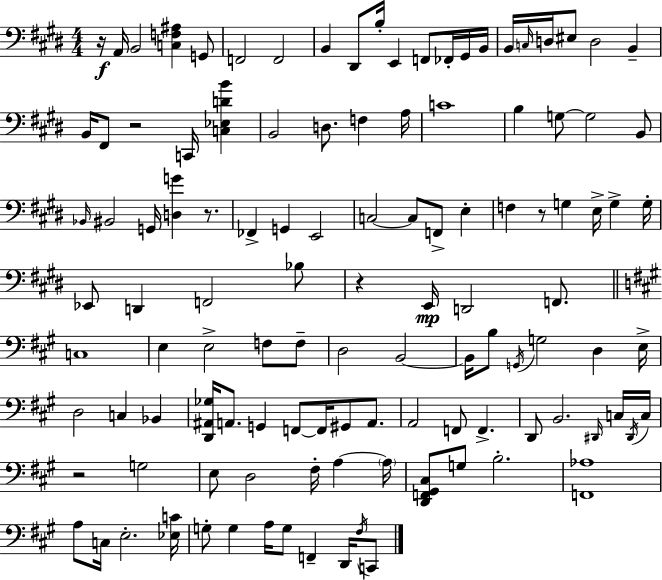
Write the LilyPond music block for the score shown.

{
  \clef bass
  \numericTimeSignature
  \time 4/4
  \key e \major
  r16\f a,16 b,2 <c f ais>4 g,8 | f,2 f,2 | b,4 dis,8 b16-. e,4 f,8 fes,16-. gis,16 b,16 | b,16 \grace { c16 } d16 eis8 d2 b,4-- | \break b,16 fis,8 r2 c,16 <c ees d' b'>4 | b,2 d8. f4 a16 | c'1 | b4 g8~ g2 b,8 | \break \grace { bes,16 } bis,2 g,16 <d g'>4 r8. | fes,4-> g,4 e,2 | c2~ c8 f,8-> e4-. | f4 r8 g4 e16-> g4-> g16-. | \break ees,8 d,4 f,2 bes8 | r4 e,16\mp d,2 f,8. | \bar "||" \break \key a \major c1 | e4 e2-> f8 f8-- | d2 b,2~ | b,16 b8 \acciaccatura { g,16 } g2 d4 e16-> | \break d2 c4 bes,4 | <d, ais, ges>16 a,8. g,4 f,8~ f,16 gis,8 a,8. | a,2 f,8 f,4.-> | d,8 b,2. \grace { dis,16 } c16 \acciaccatura { dis,16 } c16 | \break r2 g2 | e8 d2 fis16-. a4~ \parenthesize a16 | <d, f, gis, cis>8 g8 b2.-. | <f, aes>1 | \break a8 c16 e2.-. <ees c'>16 | g8-. g4 a16 g8 f,4-- d,16 \acciaccatura { fis16 } c,8 | \bar "|."
}